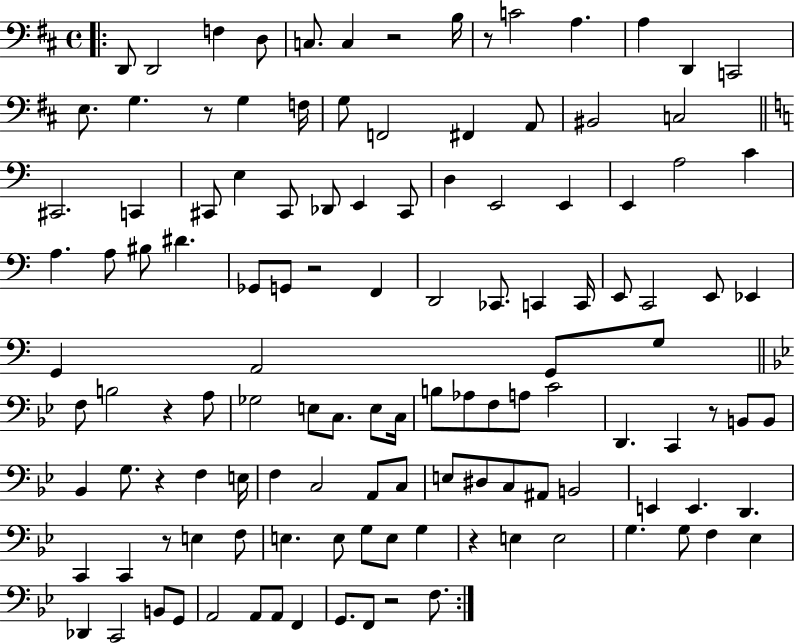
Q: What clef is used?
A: bass